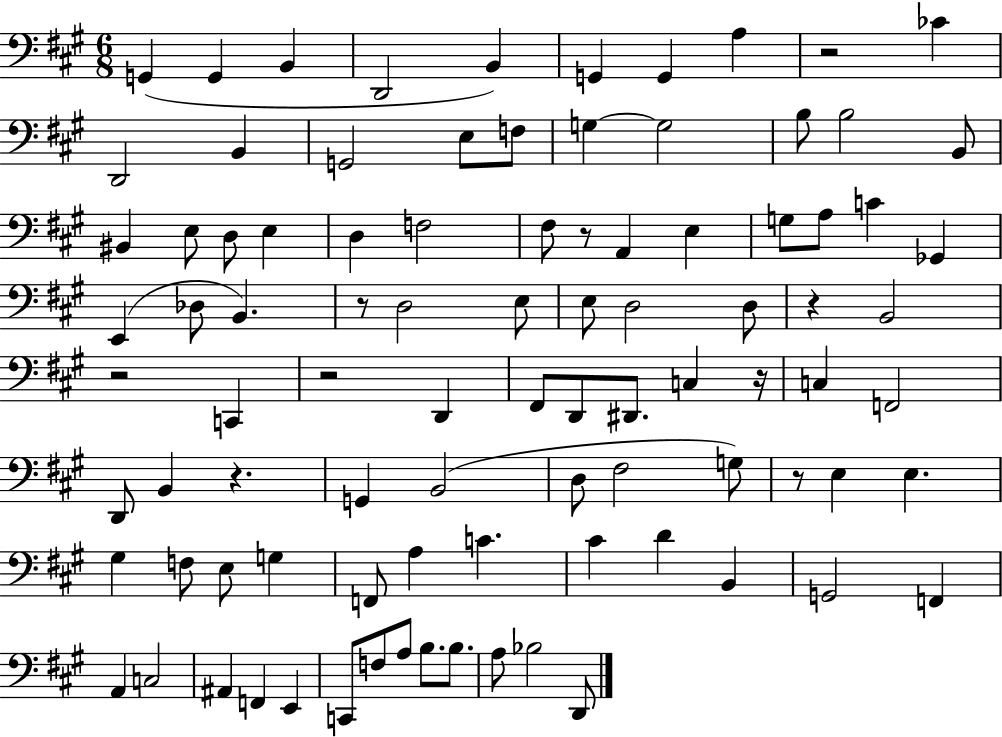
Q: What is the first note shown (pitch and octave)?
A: G2